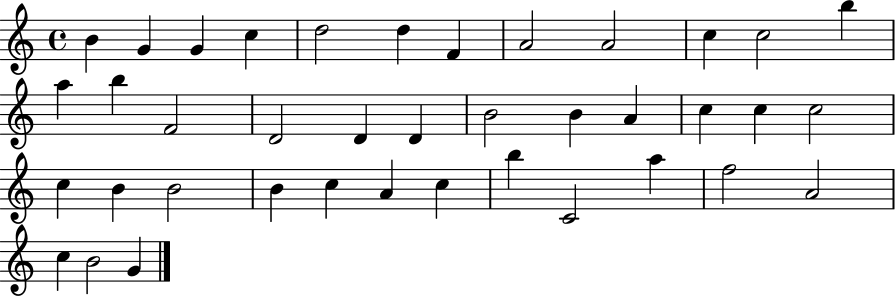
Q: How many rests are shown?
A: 0